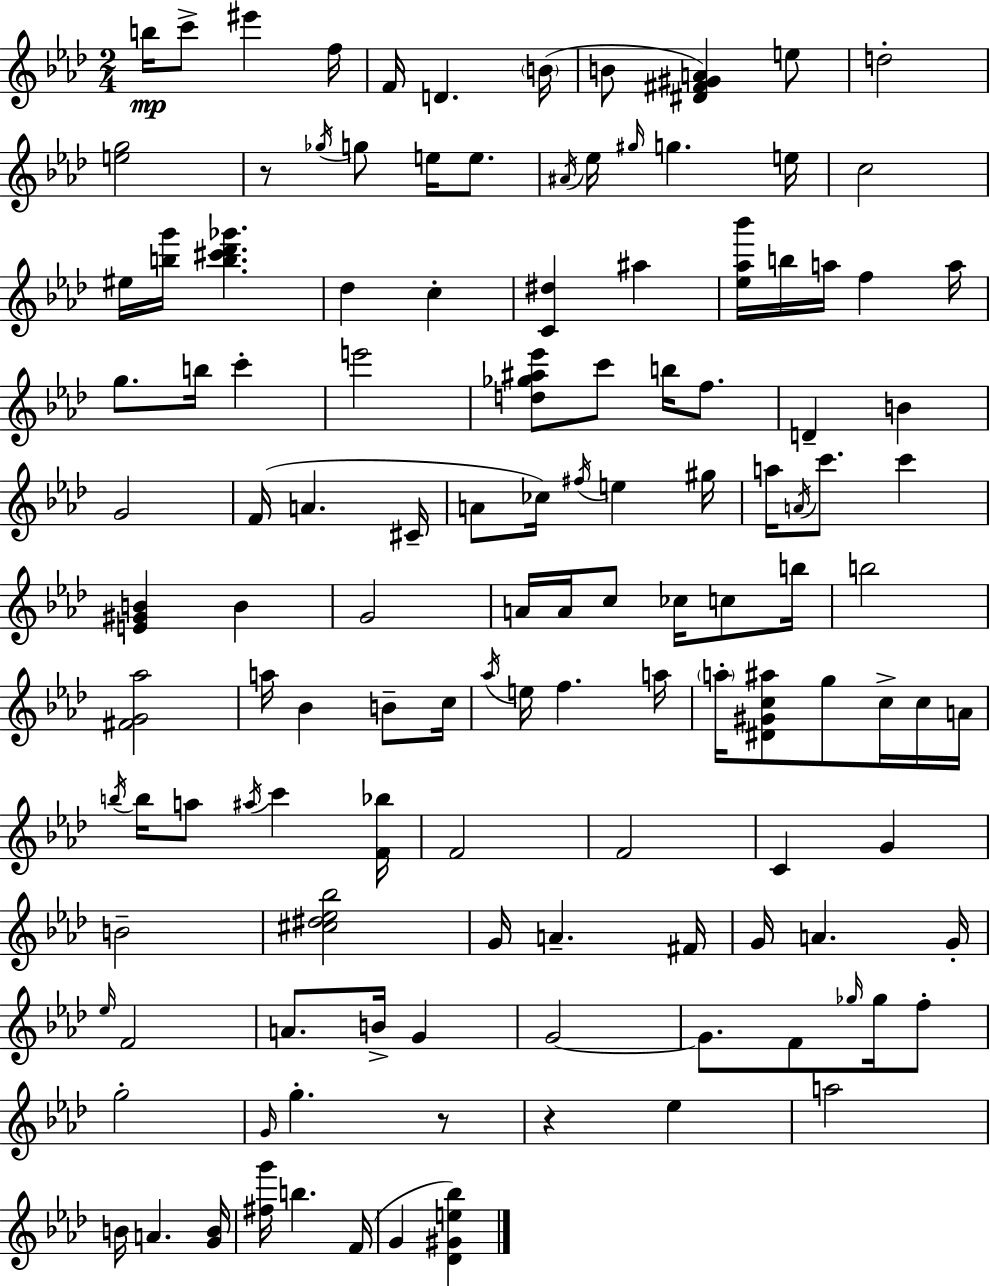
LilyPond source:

{
  \clef treble
  \numericTimeSignature
  \time 2/4
  \key aes \major
  b''16\mp c'''8-> eis'''4 f''16 | f'16 d'4. \parenthesize b'16( | b'8 <dis' fis' gis' a'>4) e''8 | d''2-. | \break <e'' g''>2 | r8 \acciaccatura { ges''16 } g''8 e''16 e''8. | \acciaccatura { ais'16 } ees''16 \grace { gis''16 } g''4. e''16 | c''2 | \break eis''16 <b'' g'''>16 <b'' cis''' des''' ges'''>4. | des''4 c''4-. | <c' dis''>4 ais''4 | <ees'' aes'' bes'''>16 b''16 a''16 f''4 a''16 | \break g''8. b''16 c'''4-. | e'''2 | <d'' ges'' ais'' ees'''>8 c'''8 b''16 f''8. | d'4-- b'4 | \break g'2 | f'16( a'4. cis'16-- | a'8 ces''16) \acciaccatura { fis''16 } e''4 gis''16 | a''16 \acciaccatura { a'16 } c'''8. c'''4 | \break <e' gis' b'>4 b'4 | g'2 | a'16 a'16 c''8 ces''16 c''8 b''16 | b''2 | \break <fis' g' aes''>2 | a''16 bes'4 b'8-- c''16 | \acciaccatura { aes''16 } e''16 f''4. a''16 | \parenthesize a''16-. <dis' gis' c'' ais''>8 g''8 c''16-> c''16 a'16 | \break \acciaccatura { b''16 } b''16 a''8 \acciaccatura { ais''16 } c'''4 <f' bes''>16 | f'2 | f'2 | c'4 g'4 | \break b'2-- | <cis'' dis'' ees'' bes''>2 | g'16 a'4.-- fis'16 | g'16 a'4. g'16-. | \break \grace { ees''16 } f'2 | a'8. b'16-> g'4 | g'2~ | g'8. f'8 \grace { ges''16 } ges''16 f''8-. | \break g''2-. | \grace { g'16 } g''4.-. r8 | r4 ees''4 | a''2 | \break b'16 a'4. <g' b'>16 | <fis'' g'''>16 b''4. f'16( | g'4 <des' gis' e'' bes''>4) | \bar "|."
}